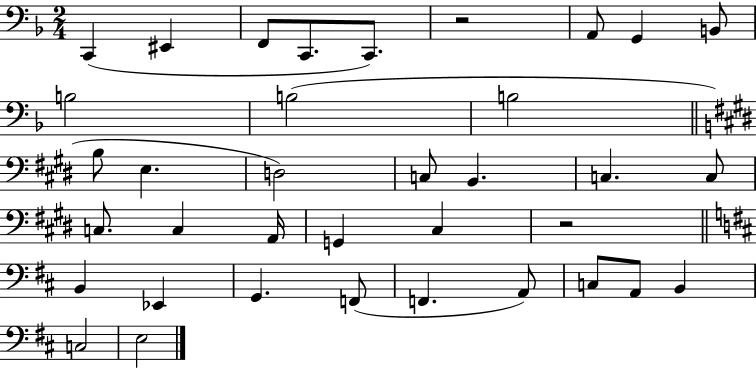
C2/q E#2/q F2/e C2/e. C2/e. R/h A2/e G2/q B2/e B3/h B3/h B3/h B3/e E3/q. D3/h C3/e B2/q. C3/q. C3/e C3/e. C3/q A2/s G2/q C#3/q R/h B2/q Eb2/q G2/q. F2/e F2/q. A2/e C3/e A2/e B2/q C3/h E3/h